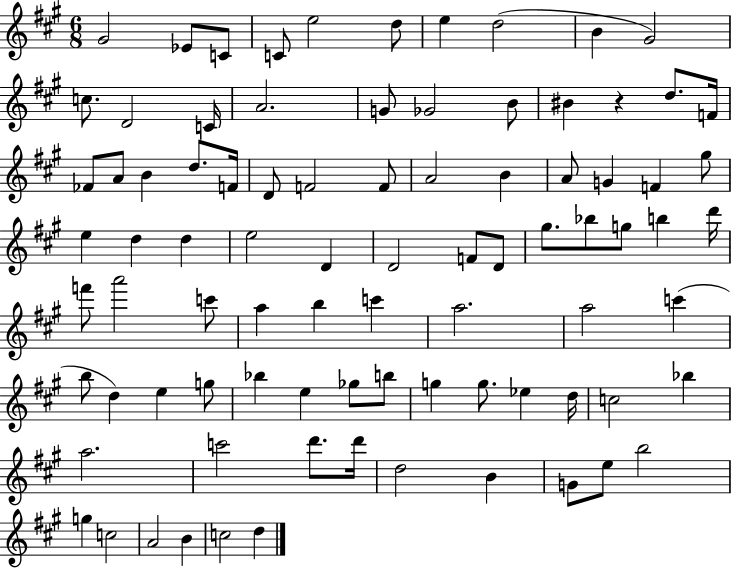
G#4/h Eb4/e C4/e C4/e E5/h D5/e E5/q D5/h B4/q G#4/h C5/e. D4/h C4/s A4/h. G4/e Gb4/h B4/e B#4/q R/q D5/e. F4/s Fb4/e A4/e B4/q D5/e. F4/s D4/e F4/h F4/e A4/h B4/q A4/e G4/q F4/q G#5/e E5/q D5/q D5/q E5/h D4/q D4/h F4/e D4/e G#5/e. Bb5/e G5/e B5/q D6/s F6/e A6/h C6/e A5/q B5/q C6/q A5/h. A5/h C6/q B5/e D5/q E5/q G5/e Bb5/q E5/q Gb5/e B5/e G5/q G5/e. Eb5/q D5/s C5/h Bb5/q A5/h. C6/h D6/e. D6/s D5/h B4/q G4/e E5/e B5/h G5/q C5/h A4/h B4/q C5/h D5/q